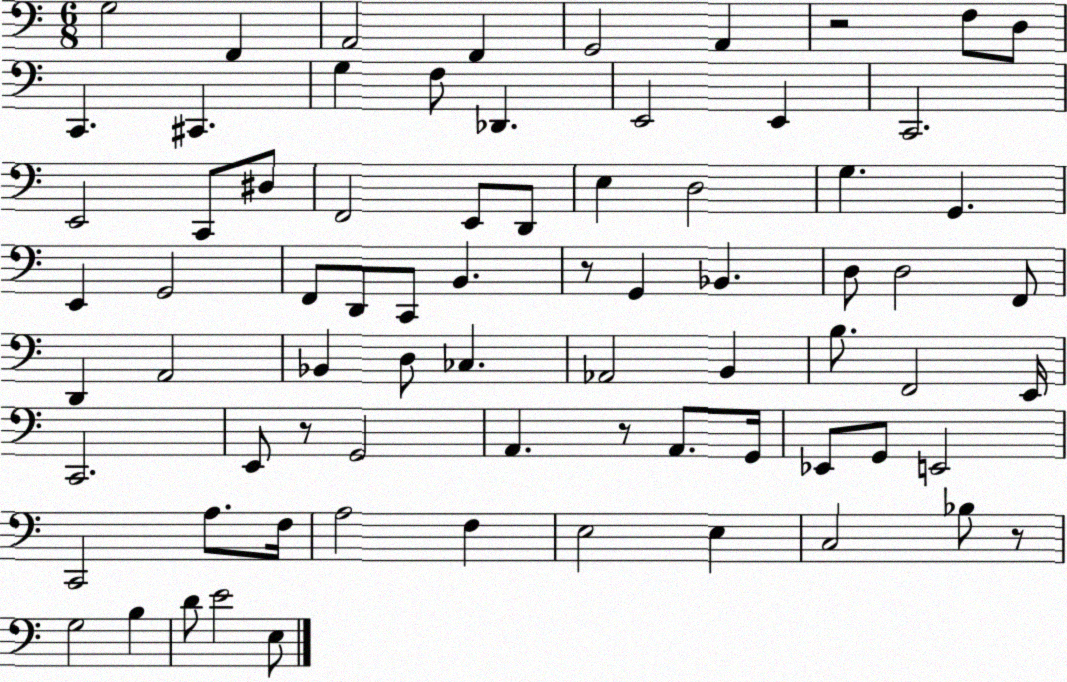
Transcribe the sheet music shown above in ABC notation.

X:1
T:
M:6/8
L:1/8
K:C clef=bass
G,4 F,,2 | A,,4 F,,2 | G,,4 A,,2 | z4 F, D, |
C,,3 ^C,,3 | G,2 F, _D,,3 | E,,4 E,,2 | C,,6 |
E,,4 C,, ^D, | F,,4 E,, D,, | E,2 D,4 | G,3 G,,3 |
E,,2 G,,4 | F,, D,, C,, B,,3 | z G,,2 _B,,3 | D, D,4 F,, |
D,,2 A,,4 | _B,,2 D, _C,3 | _A,,4 B,,2 | B,3/2 F,,4 E,,/2 |
C,,6 | E,, z G,,4 | A,,3 z A,,3/2 G,,/2 | _E,, G,, =E,,4 |
C,,4 A,3/2 F,/2 | A,4 F,2 | E,4 E,2 | C,4 _B, z |
G,4 B,2 | D E4 E, |]